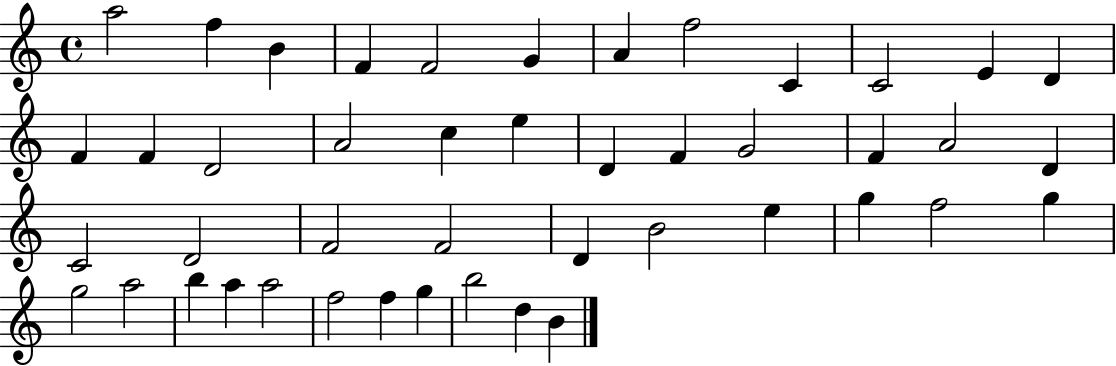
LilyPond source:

{
  \clef treble
  \time 4/4
  \defaultTimeSignature
  \key c \major
  a''2 f''4 b'4 | f'4 f'2 g'4 | a'4 f''2 c'4 | c'2 e'4 d'4 | \break f'4 f'4 d'2 | a'2 c''4 e''4 | d'4 f'4 g'2 | f'4 a'2 d'4 | \break c'2 d'2 | f'2 f'2 | d'4 b'2 e''4 | g''4 f''2 g''4 | \break g''2 a''2 | b''4 a''4 a''2 | f''2 f''4 g''4 | b''2 d''4 b'4 | \break \bar "|."
}